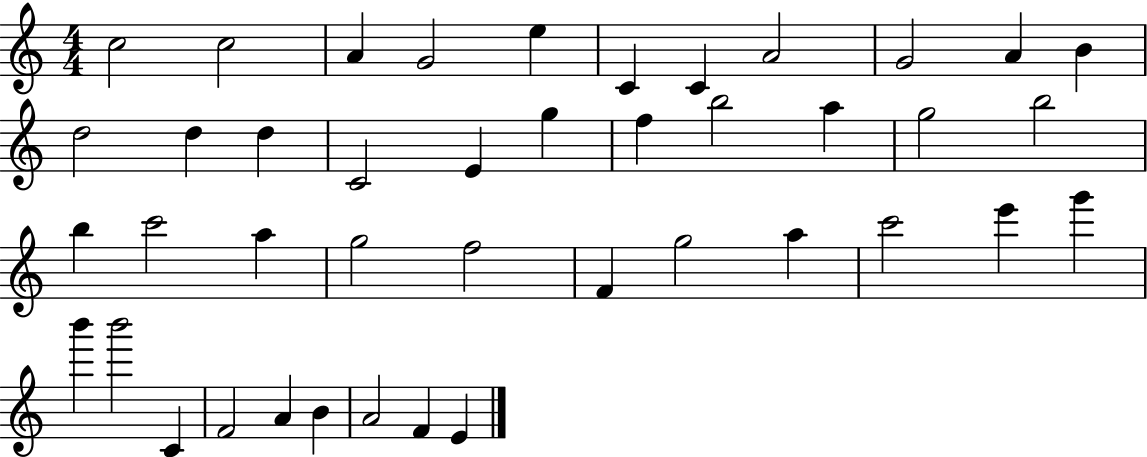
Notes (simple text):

C5/h C5/h A4/q G4/h E5/q C4/q C4/q A4/h G4/h A4/q B4/q D5/h D5/q D5/q C4/h E4/q G5/q F5/q B5/h A5/q G5/h B5/h B5/q C6/h A5/q G5/h F5/h F4/q G5/h A5/q C6/h E6/q G6/q B6/q B6/h C4/q F4/h A4/q B4/q A4/h F4/q E4/q